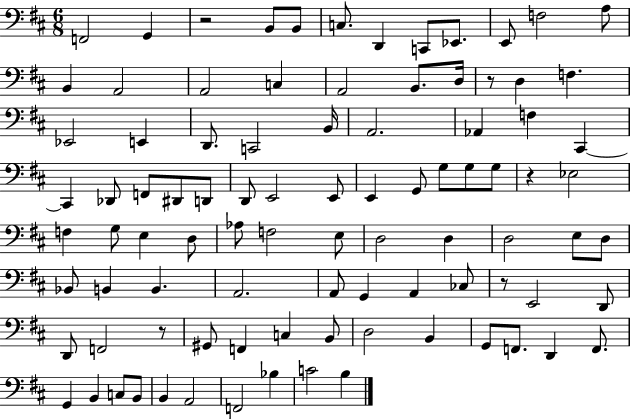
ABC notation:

X:1
T:
M:6/8
L:1/8
K:D clef=bass
=F,,4 G,,2 | z4 B,, B,, | =C,3/2 D,,2 =C,, _E,,3/2 | E,, =F,4 A, |
B,,2 A,,4 | A,,4 =C,2 | A,,4 B,,3/2 D,/2 | z D,2 =F,3 |
_E,,4 =E,,2 | D,,3/2 =C,,4 B,,/2 | A,,6 | _A,,2 =F,2 C,,2- |
C,,2 _D,, =F,, ^D,, =D,, | D,, E,,4 E,, | E,,2 G,, G, G, G, | z2 _E,4 |
=F,2 G, E,2 D, | _A, =F,4 E, | D,4 D,2 | D,4 E, D, |
_B,, =B,,2 =B,,3 | A,,6 | A,, G,,2 A,,2 _C, | z E,,4 D,, |
D,, =F,,4 z | ^G,, =F,,2 =C,2 B,, | D,4 B,,2 | G,, =F,,3/2 D,,2 =F,,3/2 |
G,,2 B,,2 =C, B,, | B,,2 A,,4 | =F,,4 _B,2 | =C4 B,2 |]